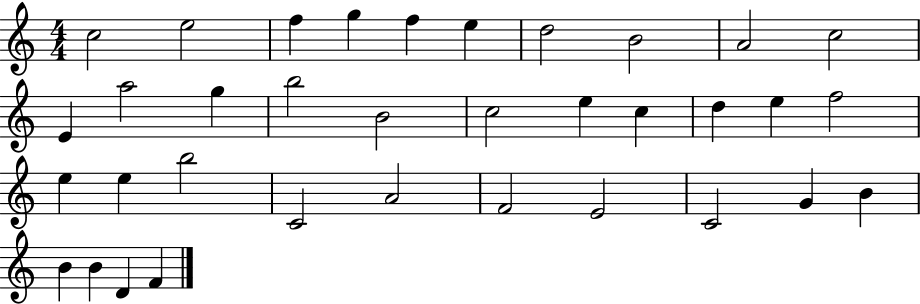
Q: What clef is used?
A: treble